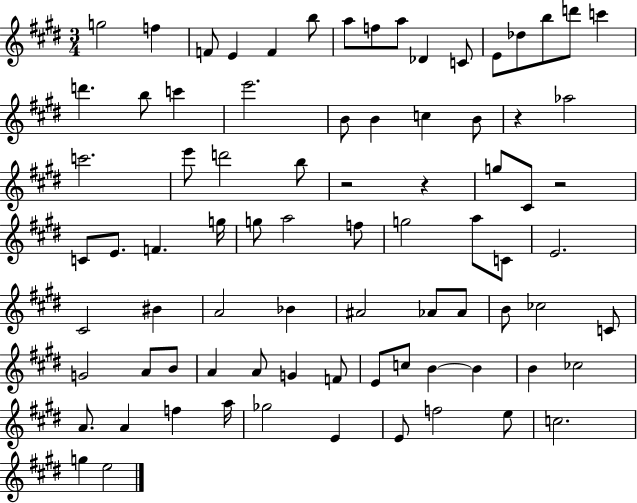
G5/h F5/q F4/e E4/q F4/q B5/e A5/e F5/e A5/e Db4/q C4/e E4/e Db5/e B5/e D6/e C6/q D6/q. B5/e C6/q E6/h. B4/e B4/q C5/q B4/e R/q Ab5/h C6/h. E6/e D6/h B5/e R/h R/q G5/e C#4/e R/h C4/e E4/e. F4/q. G5/s G5/e A5/h F5/e G5/h A5/e C4/e E4/h. C#4/h B#4/q A4/h Bb4/q A#4/h Ab4/e Ab4/e B4/e Cb5/h C4/e G4/h A4/e B4/e A4/q A4/e G4/q F4/e E4/e C5/e B4/q B4/q B4/q Cb5/h A4/e. A4/q F5/q A5/s Gb5/h E4/q E4/e F5/h E5/e C5/h. G5/q E5/h